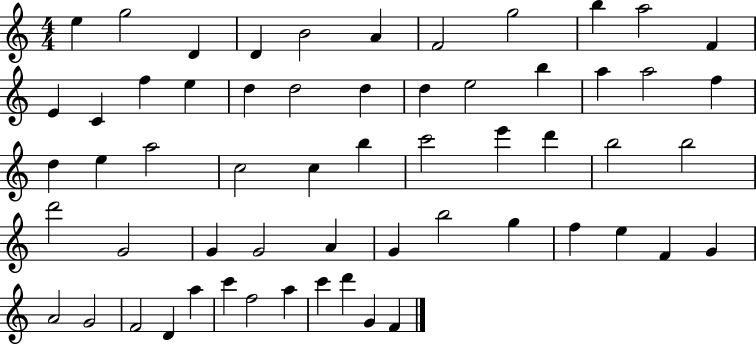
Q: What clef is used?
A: treble